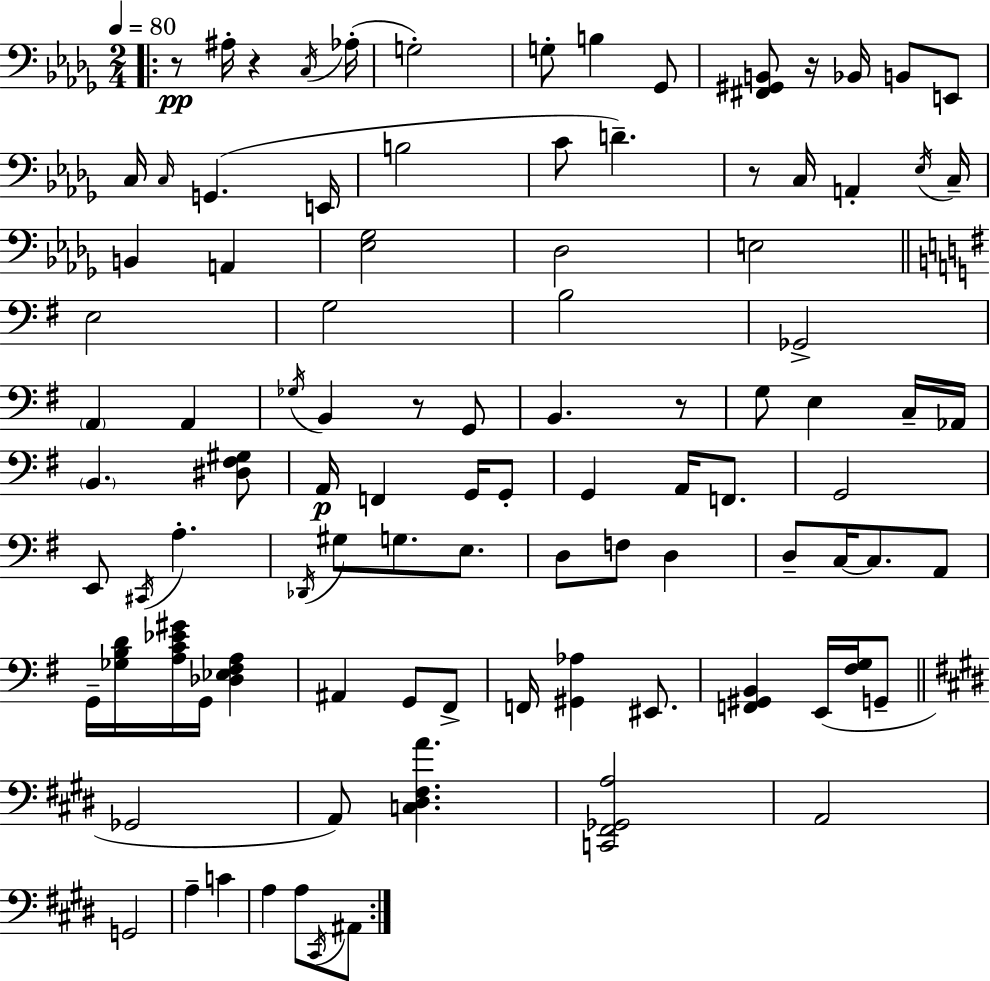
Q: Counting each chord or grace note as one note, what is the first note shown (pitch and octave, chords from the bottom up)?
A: A#3